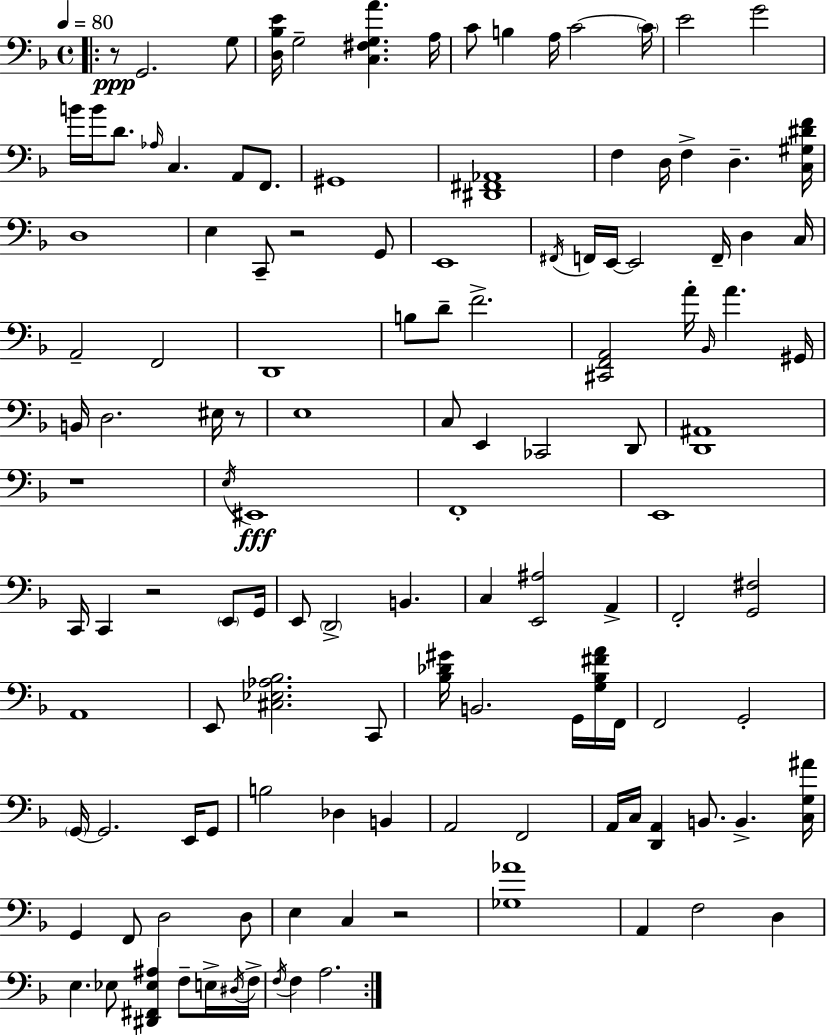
{
  \clef bass
  \time 4/4
  \defaultTimeSignature
  \key f \major
  \tempo 4 = 80
  \repeat volta 2 { \bar ".|:" r8\ppp g,2. g8 | <d bes e'>16 g2-- <c fis g a'>4. a16 | c'8 b4 a16 c'2~ \parenthesize c'16 | e'2 g'2 | \break b'16 b'16 d'8. \grace { aes16 } c4. a,8 f,8. | gis,1 | <dis, fis, aes,>1 | f4 d16 f4-> d4.-- <c gis dis' f'>16 | \break d1 | e4 c,8-- r2 g,8 | e,1 | \acciaccatura { fis,16 } f,16 e,16~ e,2 f,16-- d4 c16 | \break a,2-- f,2 | d,1 | b8 d'8-- f'2.-> | <cis, f, a,>2 a'16-. \grace { bes,16 } a'4. gis,16 | \break b,16 d2. eis16 r8 | e1 | c8 e,4 ces,2 d,8 | <d, ais,>1 | \break r1 | \acciaccatura { e16 }\fff eis,1 | f,1-. | e,1 | \break c,16 c,4 r2 \parenthesize e,8 g,16 | e,8 \parenthesize d,2-> b,4. | c4 <e, ais>2 a,4-> | f,2-. <g, fis>2 | \break a,1 | e,8 <cis ees aes bes>2. c,8 | <bes des' gis'>16 b,2. g,16 <g bes fis' a'>16 f,16 | f,2 g,2-. | \break \parenthesize g,16~ g,2. e,16 g,8 | b2 des4 b,4 | a,2 f,2 | a,16 c16 <d, a,>4 b,8. b,4.-> <c g ais'>16 | \break g,4 f,8 d2 d8 | e4 c4 r2 | <ges aes'>1 | a,4 f2 d4 | \break e4. ees8 <dis, fis, ees ais>4 f8-- e16-> \acciaccatura { dis16 } f16-> | \acciaccatura { f16 } f4 a2. | }
}